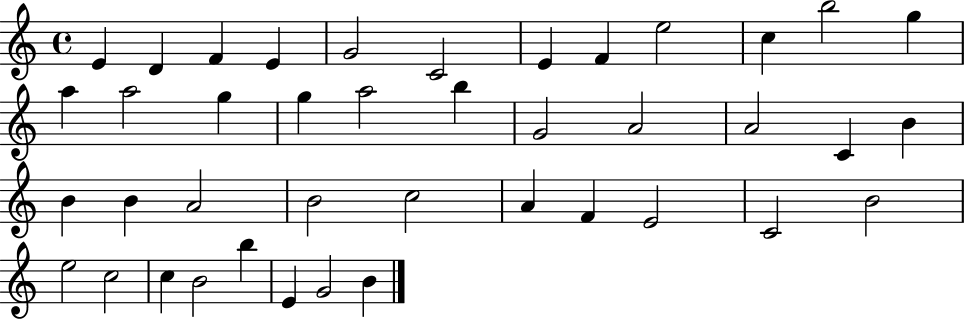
E4/q D4/q F4/q E4/q G4/h C4/h E4/q F4/q E5/h C5/q B5/h G5/q A5/q A5/h G5/q G5/q A5/h B5/q G4/h A4/h A4/h C4/q B4/q B4/q B4/q A4/h B4/h C5/h A4/q F4/q E4/h C4/h B4/h E5/h C5/h C5/q B4/h B5/q E4/q G4/h B4/q